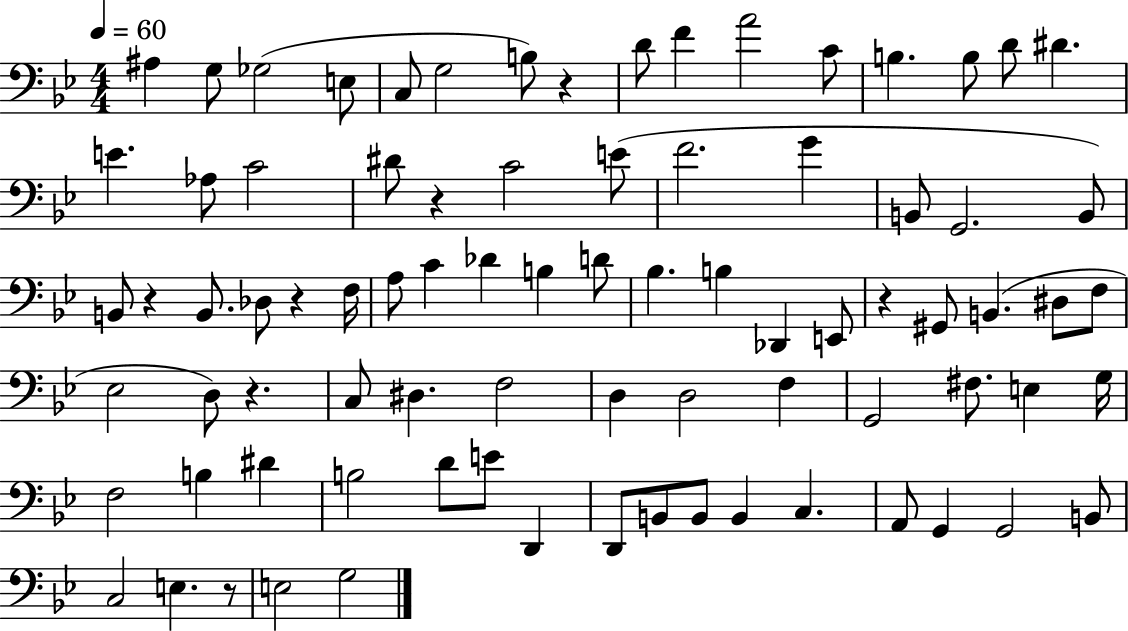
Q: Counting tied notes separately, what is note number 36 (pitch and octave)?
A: Bb3